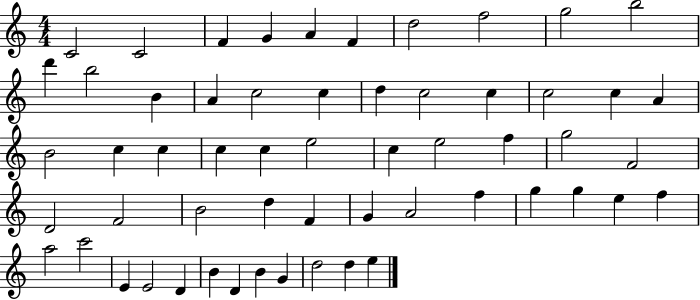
C4/h C4/h F4/q G4/q A4/q F4/q D5/h F5/h G5/h B5/h D6/q B5/h B4/q A4/q C5/h C5/q D5/q C5/h C5/q C5/h C5/q A4/q B4/h C5/q C5/q C5/q C5/q E5/h C5/q E5/h F5/q G5/h F4/h D4/h F4/h B4/h D5/q F4/q G4/q A4/h F5/q G5/q G5/q E5/q F5/q A5/h C6/h E4/q E4/h D4/q B4/q D4/q B4/q G4/q D5/h D5/q E5/q